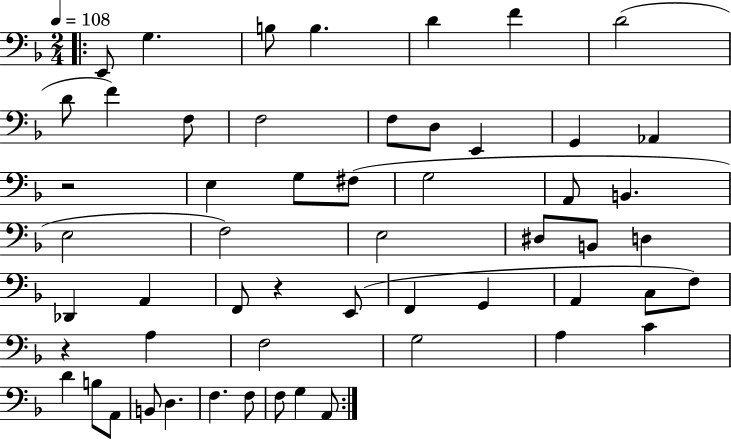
{
  \clef bass
  \numericTimeSignature
  \time 2/4
  \key f \major
  \tempo 4 = 108
  \repeat volta 2 { \bar ".|:" e,8 g4. | b8 b4. | d'4 f'4 | d'2( | \break d'8 f'4) f8 | f2 | f8 d8 e,4 | g,4 aes,4 | \break r2 | e4 g8 fis8( | g2 | a,8 b,4. | \break e2 | f2) | e2 | dis8 b,8 d4 | \break des,4 a,4 | f,8 r4 e,8( | f,4 g,4 | a,4 c8 f8) | \break r4 a4 | f2 | g2 | a4 c'4 | \break d'4 b8 a,8 | b,8 d4. | f4. f8 | f8 g4 a,8 | \break }
}